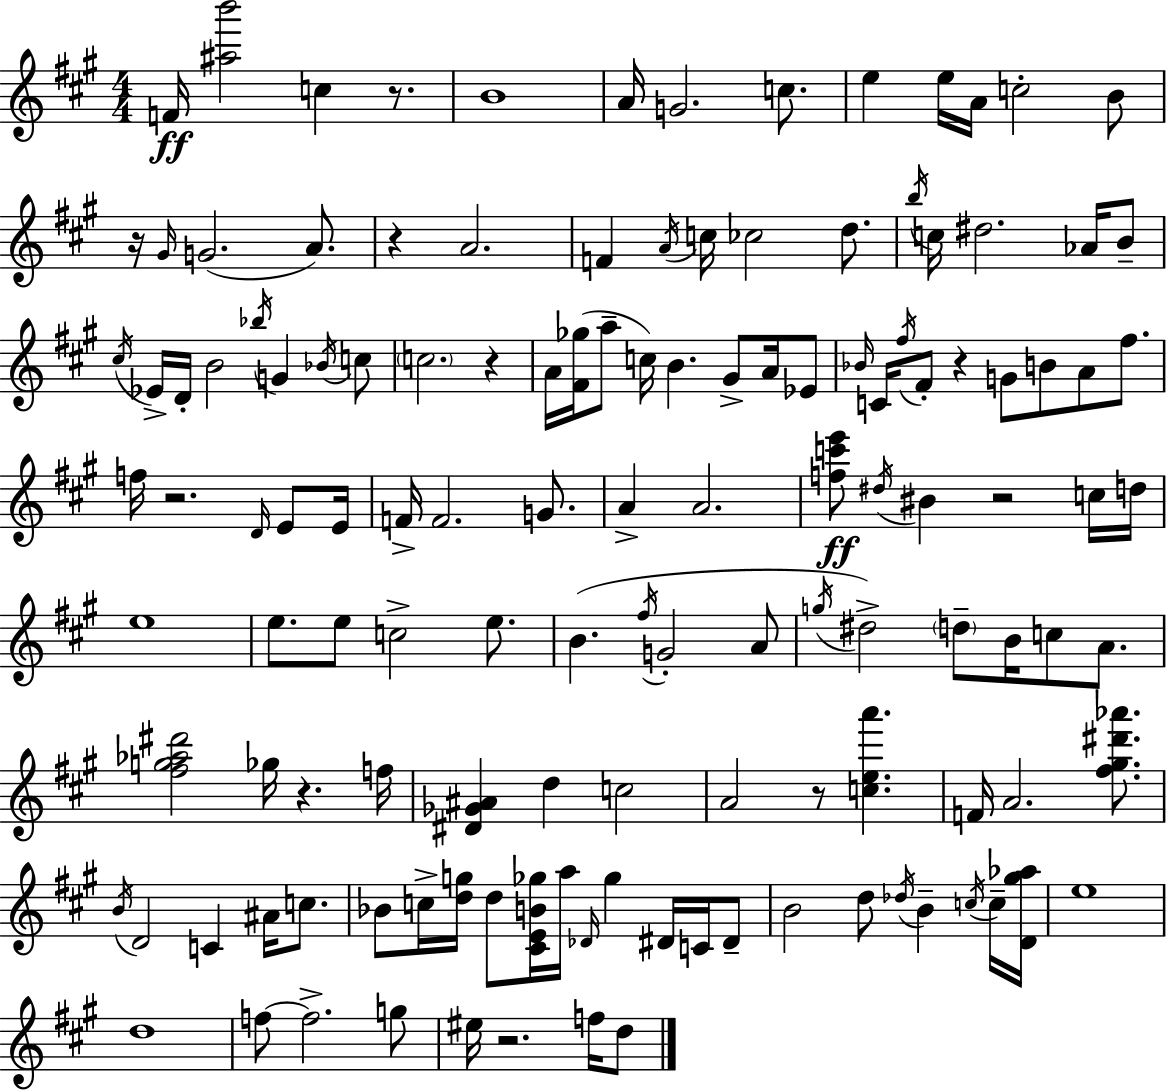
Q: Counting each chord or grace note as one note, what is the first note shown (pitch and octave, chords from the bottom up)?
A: F4